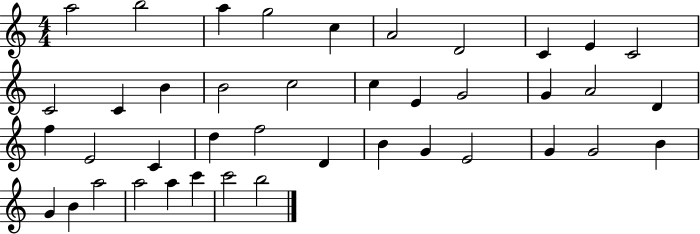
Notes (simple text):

A5/h B5/h A5/q G5/h C5/q A4/h D4/h C4/q E4/q C4/h C4/h C4/q B4/q B4/h C5/h C5/q E4/q G4/h G4/q A4/h D4/q F5/q E4/h C4/q D5/q F5/h D4/q B4/q G4/q E4/h G4/q G4/h B4/q G4/q B4/q A5/h A5/h A5/q C6/q C6/h B5/h